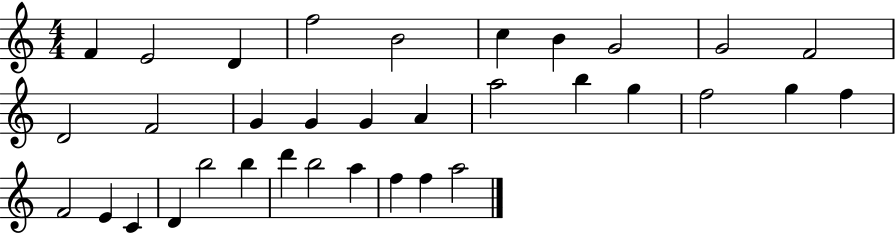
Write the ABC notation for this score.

X:1
T:
M:4/4
L:1/8
K:C
F2 E4 D2 | f4 B4 | c2 B2 G4 | G4 F4 |
D4 F4 | G2 G2 G2 A2 | a4 b2 g2 | f4 g2 f2 |
F4 E2 C2 | D2 b4 b2 | d'2 b4 a2 | f2 f2 a4 |]